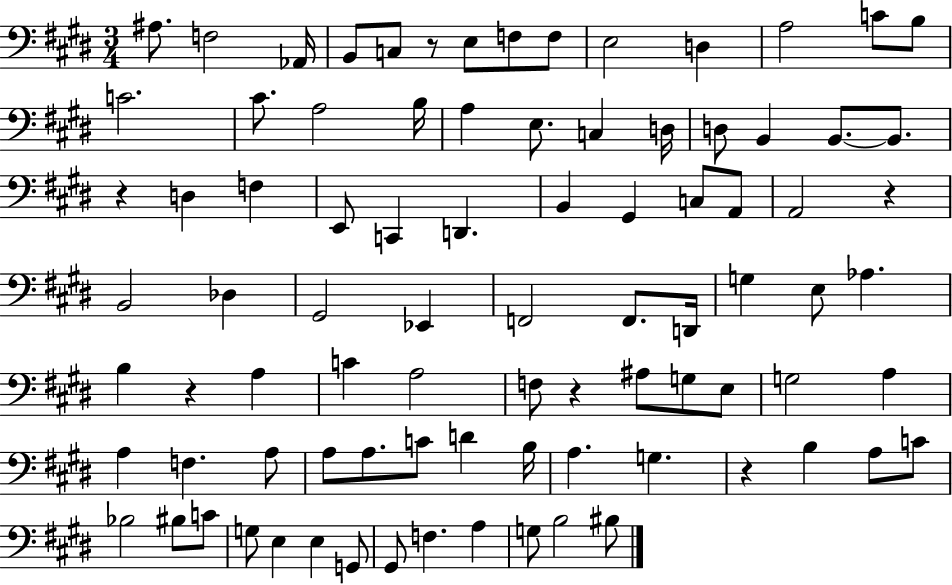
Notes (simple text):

A#3/e. F3/h Ab2/s B2/e C3/e R/e E3/e F3/e F3/e E3/h D3/q A3/h C4/e B3/e C4/h. C#4/e. A3/h B3/s A3/q E3/e. C3/q D3/s D3/e B2/q B2/e. B2/e. R/q D3/q F3/q E2/e C2/q D2/q. B2/q G#2/q C3/e A2/e A2/h R/q B2/h Db3/q G#2/h Eb2/q F2/h F2/e. D2/s G3/q E3/e Ab3/q. B3/q R/q A3/q C4/q A3/h F3/e R/q A#3/e G3/e E3/e G3/h A3/q A3/q F3/q. A3/e A3/e A3/e. C4/e D4/q B3/s A3/q. G3/q. R/q B3/q A3/e C4/e Bb3/h B#3/e C4/e G3/e E3/q E3/q G2/e G#2/e F3/q. A3/q G3/e B3/h B#3/e